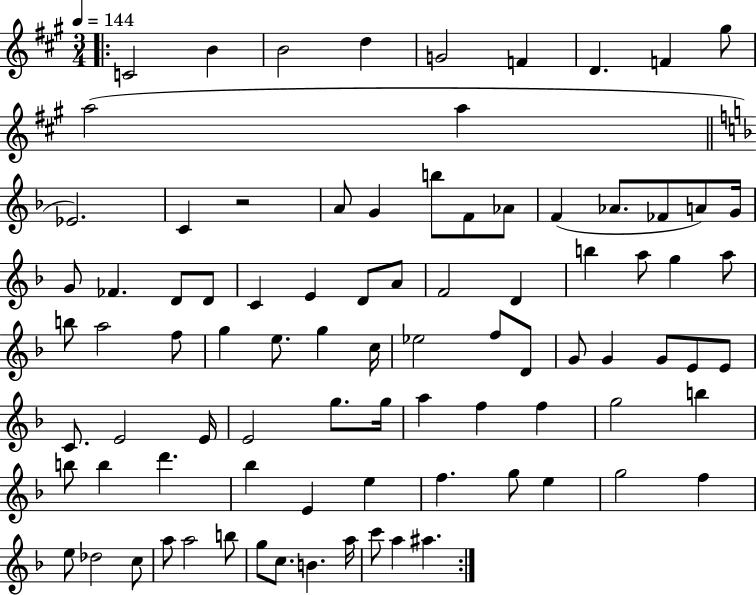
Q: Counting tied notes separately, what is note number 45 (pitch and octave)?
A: Eb5